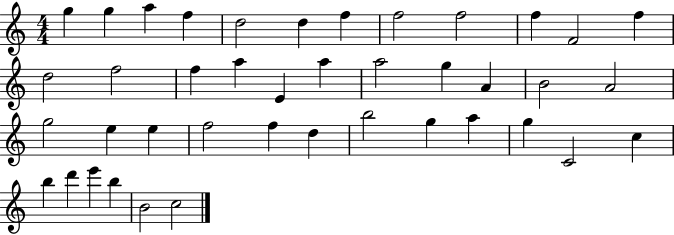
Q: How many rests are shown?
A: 0